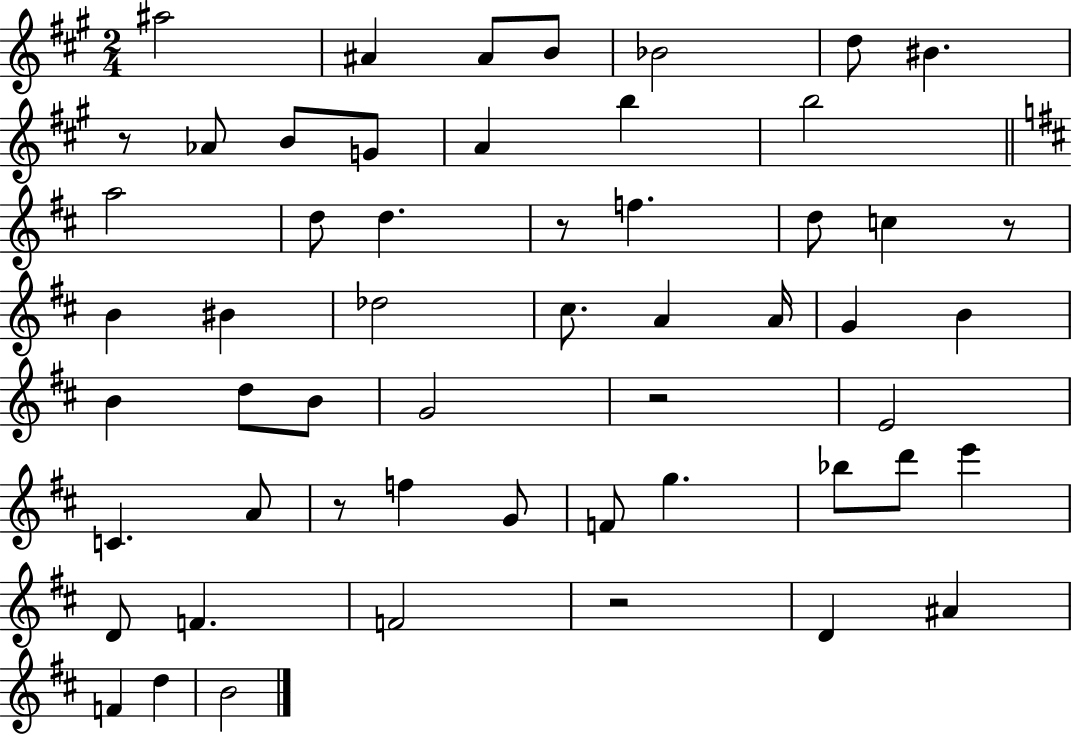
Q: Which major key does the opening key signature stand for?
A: A major